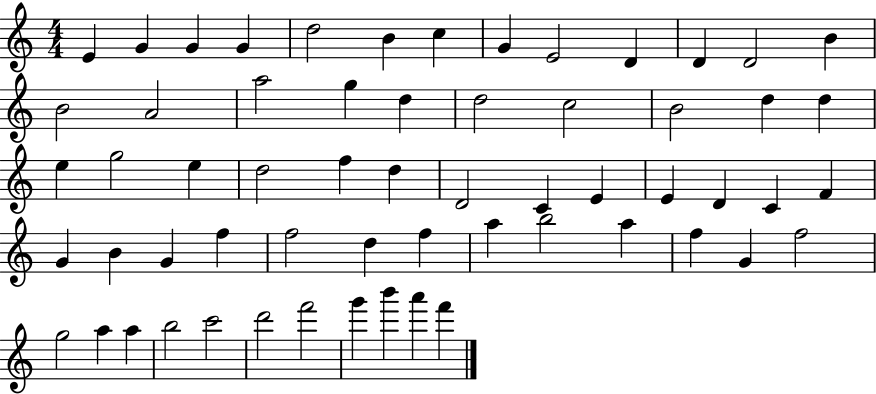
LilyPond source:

{
  \clef treble
  \numericTimeSignature
  \time 4/4
  \key c \major
  e'4 g'4 g'4 g'4 | d''2 b'4 c''4 | g'4 e'2 d'4 | d'4 d'2 b'4 | \break b'2 a'2 | a''2 g''4 d''4 | d''2 c''2 | b'2 d''4 d''4 | \break e''4 g''2 e''4 | d''2 f''4 d''4 | d'2 c'4 e'4 | e'4 d'4 c'4 f'4 | \break g'4 b'4 g'4 f''4 | f''2 d''4 f''4 | a''4 b''2 a''4 | f''4 g'4 f''2 | \break g''2 a''4 a''4 | b''2 c'''2 | d'''2 f'''2 | g'''4 b'''4 a'''4 f'''4 | \break \bar "|."
}